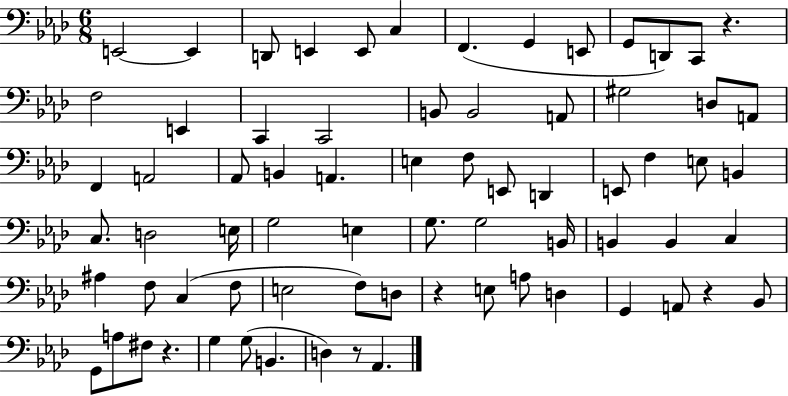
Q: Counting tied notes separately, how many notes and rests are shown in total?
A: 72